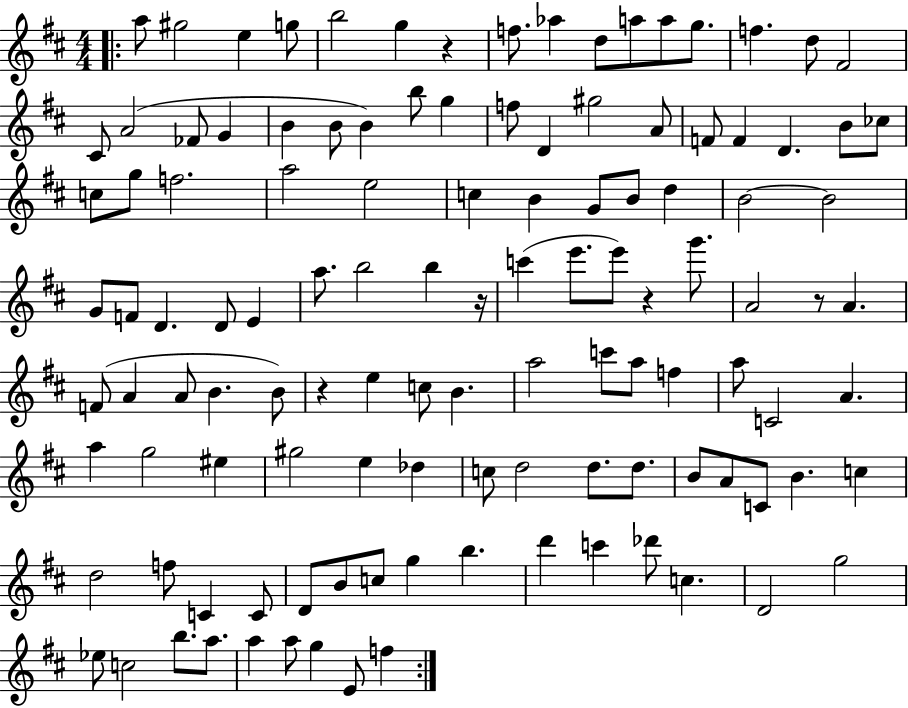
{
  \clef treble
  \numericTimeSignature
  \time 4/4
  \key d \major
  \repeat volta 2 { \bar ".|:" a''8 gis''2 e''4 g''8 | b''2 g''4 r4 | f''8. aes''4 d''8 a''8 a''8 g''8. | f''4. d''8 fis'2 | \break cis'8 a'2( fes'8 g'4 | b'4 b'8 b'4) b''8 g''4 | f''8 d'4 gis''2 a'8 | f'8 f'4 d'4. b'8 ces''8 | \break c''8 g''8 f''2. | a''2 e''2 | c''4 b'4 g'8 b'8 d''4 | b'2~ b'2 | \break g'8 f'8 d'4. d'8 e'4 | a''8. b''2 b''4 r16 | c'''4( e'''8. e'''8) r4 g'''8. | a'2 r8 a'4. | \break f'8( a'4 a'8 b'4. b'8) | r4 e''4 c''8 b'4. | a''2 c'''8 a''8 f''4 | a''8 c'2 a'4. | \break a''4 g''2 eis''4 | gis''2 e''4 des''4 | c''8 d''2 d''8. d''8. | b'8 a'8 c'8 b'4. c''4 | \break d''2 f''8 c'4 c'8 | d'8 b'8 c''8 g''4 b''4. | d'''4 c'''4 des'''8 c''4. | d'2 g''2 | \break ees''8 c''2 b''8. a''8. | a''4 a''8 g''4 e'8 f''4 | }
}